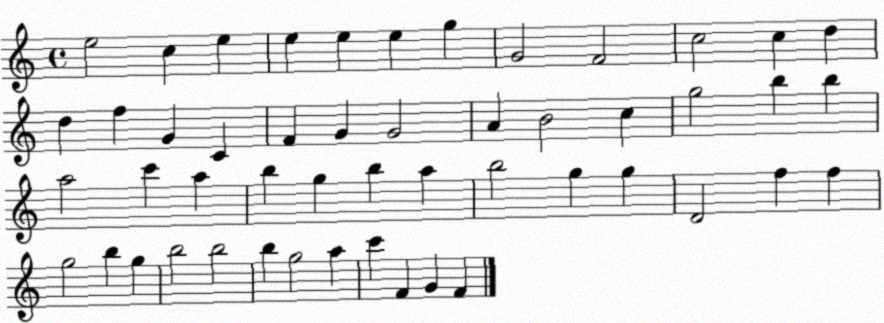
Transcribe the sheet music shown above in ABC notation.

X:1
T:
M:C
L:1/8
K:C
e4 c2 e2 | e2 e2 e2 g2 | G4 F4 | c4 c2 d2 |
d2 f2 G2 C2 | F2 G2 G4 | A2 B4 c2 | g4 b2 b2 |
a4 c'2 a2 | b2 g2 b2 a2 | b4 g2 g2 | D4 f2 f2 |
g4 b2 g2 | b4 b4 | b2 g4 a2 | c'2 F2 G2 F2 |]